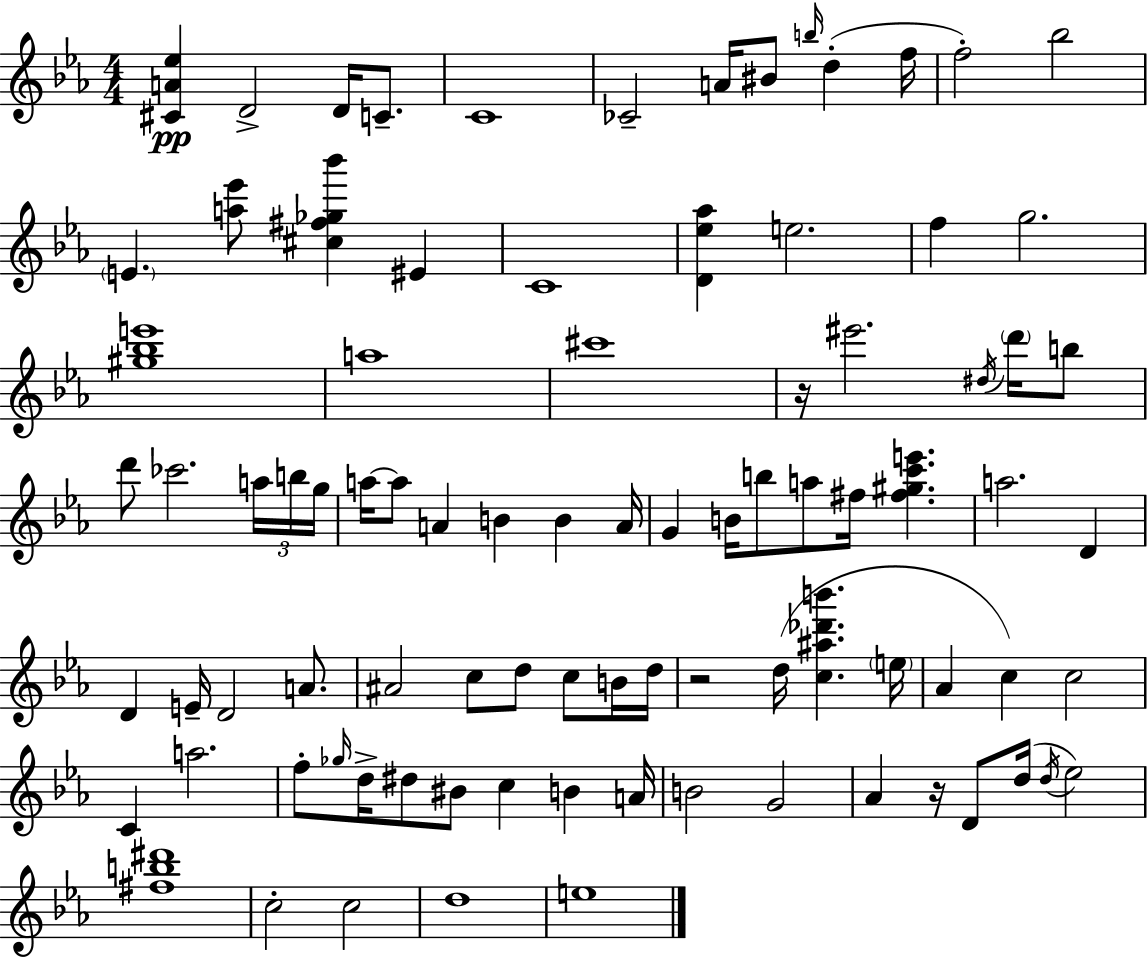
{
  \clef treble
  \numericTimeSignature
  \time 4/4
  \key c \minor
  <cis' a' ees''>4\pp d'2-> d'16 c'8.-- | c'1 | ces'2-- a'16 bis'8 \grace { b''16 }( d''4-. f''16 | f''2-.) bes''2 | \break \parenthesize e'4. <a'' ees'''>8 <cis'' fis'' ges'' bes'''>4 eis'4 | c'1 | <d' ees'' aes''>4 e''2. | f''4 g''2. | \break <gis'' bes'' e'''>1 | a''1 | cis'''1 | r16 eis'''2. \acciaccatura { dis''16 } \parenthesize d'''16 b''8 | \break d'''8 ces'''2. \tuplet 3/2 { a''16 b''16 g''16 } | a''16~ a''8 a'4 b'4 b'4 a'16 | g'4 b'16 b''8 a''8 fis''16 <fis'' gis'' c''' e'''>4. | a''2. d'4 | \break d'4 e'16-- d'2 a'8. | ais'2 c''8 d''8 c''8 b'16 d''16 | r2 d''16( <c'' ais'' des''' b'''>4. \parenthesize e''16 | aes'4 c''4) c''2 | \break c'4 a''2. | f''8-. \grace { ges''16 } d''16-> dis''8 bis'8 c''4 b'4 a'16 | b'2 g'2 | aes'4 r16 d'8 d''16( \acciaccatura { d''16 } ees''2) | \break <fis'' b'' dis'''>1 | c''2-. c''2 | d''1 | e''1 | \break \bar "|."
}